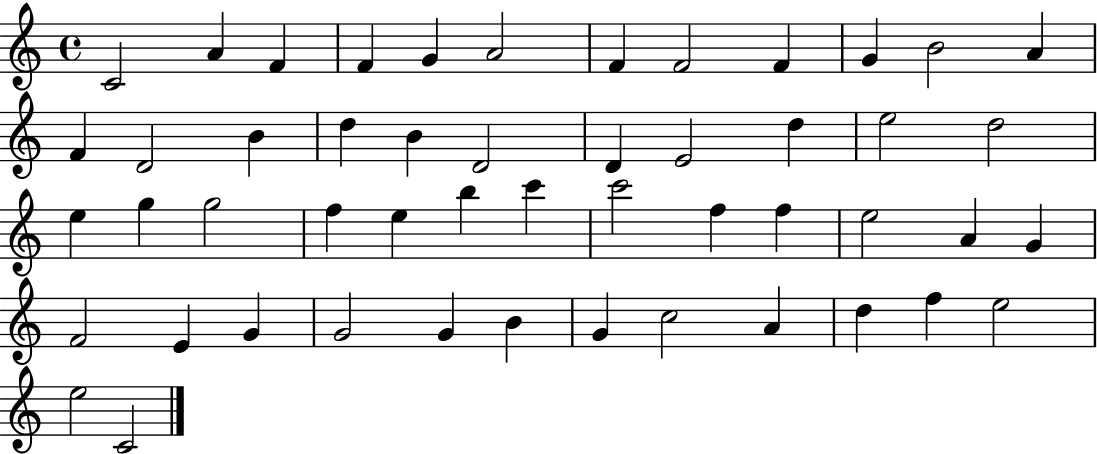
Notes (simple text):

C4/h A4/q F4/q F4/q G4/q A4/h F4/q F4/h F4/q G4/q B4/h A4/q F4/q D4/h B4/q D5/q B4/q D4/h D4/q E4/h D5/q E5/h D5/h E5/q G5/q G5/h F5/q E5/q B5/q C6/q C6/h F5/q F5/q E5/h A4/q G4/q F4/h E4/q G4/q G4/h G4/q B4/q G4/q C5/h A4/q D5/q F5/q E5/h E5/h C4/h